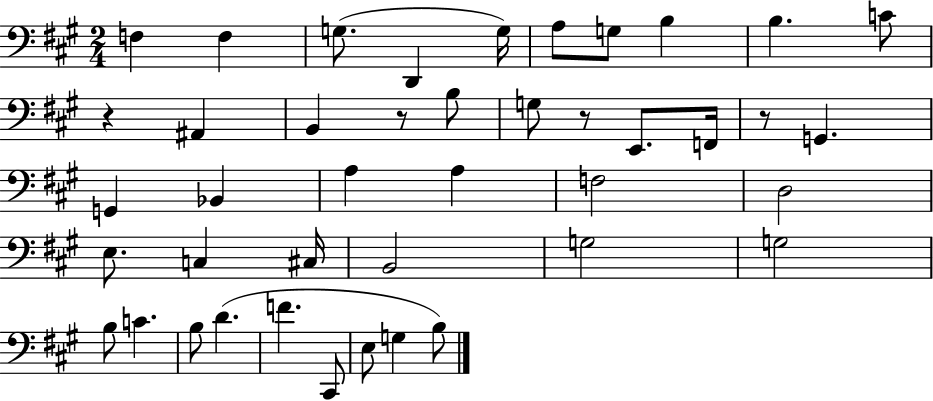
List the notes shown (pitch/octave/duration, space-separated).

F3/q F3/q G3/e. D2/q G3/s A3/e G3/e B3/q B3/q. C4/e R/q A#2/q B2/q R/e B3/e G3/e R/e E2/e. F2/s R/e G2/q. G2/q Bb2/q A3/q A3/q F3/h D3/h E3/e. C3/q C#3/s B2/h G3/h G3/h B3/e C4/q. B3/e D4/q. F4/q. C#2/e E3/e G3/q B3/e